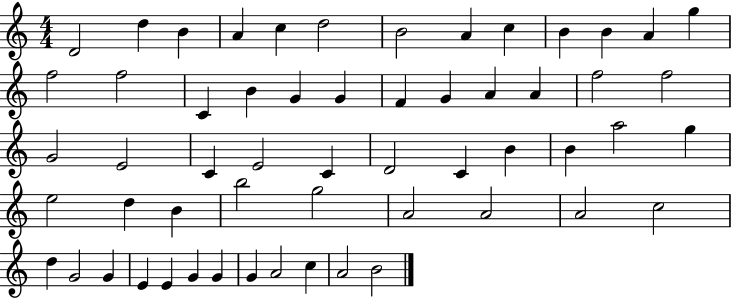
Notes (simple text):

D4/h D5/q B4/q A4/q C5/q D5/h B4/h A4/q C5/q B4/q B4/q A4/q G5/q F5/h F5/h C4/q B4/q G4/q G4/q F4/q G4/q A4/q A4/q F5/h F5/h G4/h E4/h C4/q E4/h C4/q D4/h C4/q B4/q B4/q A5/h G5/q E5/h D5/q B4/q B5/h G5/h A4/h A4/h A4/h C5/h D5/q G4/h G4/q E4/q E4/q G4/q G4/q G4/q A4/h C5/q A4/h B4/h